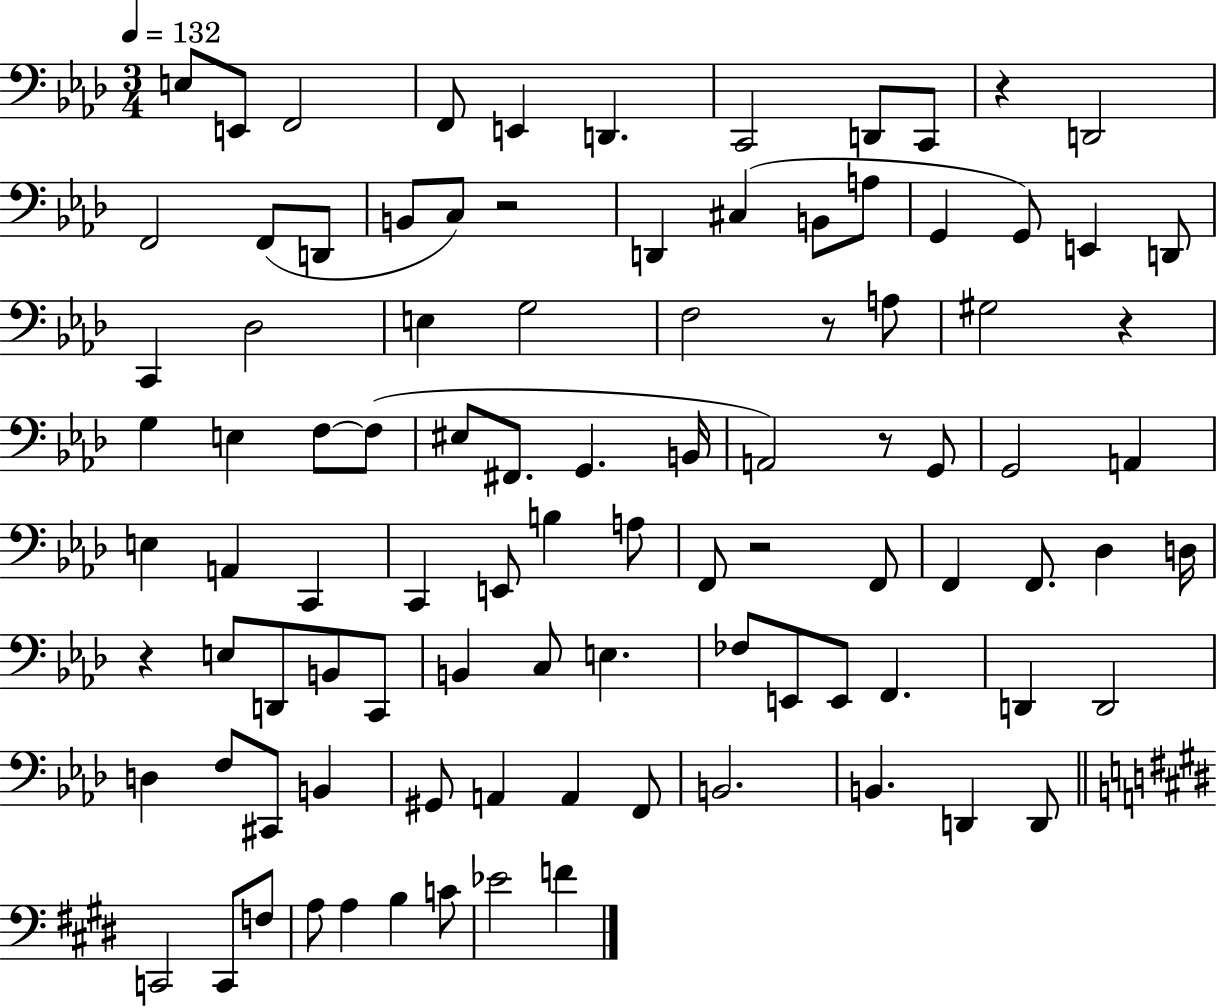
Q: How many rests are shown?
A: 7